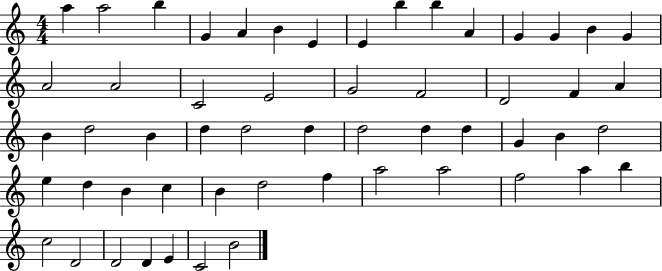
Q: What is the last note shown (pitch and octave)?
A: B4